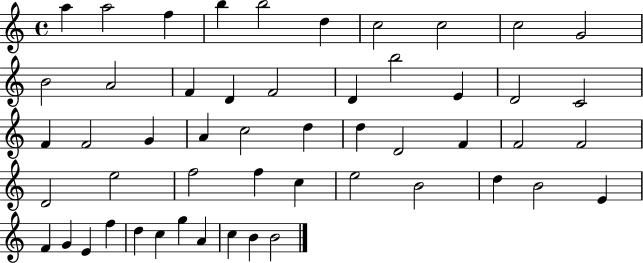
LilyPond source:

{
  \clef treble
  \time 4/4
  \defaultTimeSignature
  \key c \major
  a''4 a''2 f''4 | b''4 b''2 d''4 | c''2 c''2 | c''2 g'2 | \break b'2 a'2 | f'4 d'4 f'2 | d'4 b''2 e'4 | d'2 c'2 | \break f'4 f'2 g'4 | a'4 c''2 d''4 | d''4 d'2 f'4 | f'2 f'2 | \break d'2 e''2 | f''2 f''4 c''4 | e''2 b'2 | d''4 b'2 e'4 | \break f'4 g'4 e'4 f''4 | d''4 c''4 g''4 a'4 | c''4 b'4 b'2 | \bar "|."
}